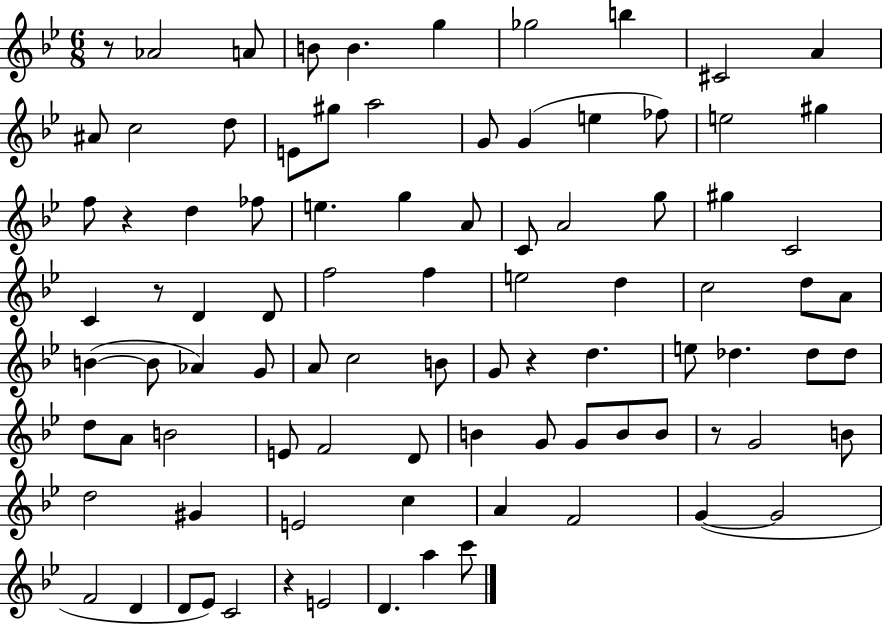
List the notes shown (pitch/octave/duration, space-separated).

R/e Ab4/h A4/e B4/e B4/q. G5/q Gb5/h B5/q C#4/h A4/q A#4/e C5/h D5/e E4/e G#5/e A5/h G4/e G4/q E5/q Fb5/e E5/h G#5/q F5/e R/q D5/q Fb5/e E5/q. G5/q A4/e C4/e A4/h G5/e G#5/q C4/h C4/q R/e D4/q D4/e F5/h F5/q E5/h D5/q C5/h D5/e A4/e B4/q B4/e Ab4/q G4/e A4/e C5/h B4/e G4/e R/q D5/q. E5/e Db5/q. Db5/e Db5/e D5/e A4/e B4/h E4/e F4/h D4/e B4/q G4/e G4/e B4/e B4/e R/e G4/h B4/e D5/h G#4/q E4/h C5/q A4/q F4/h G4/q G4/h F4/h D4/q D4/e Eb4/e C4/h R/q E4/h D4/q. A5/q C6/e